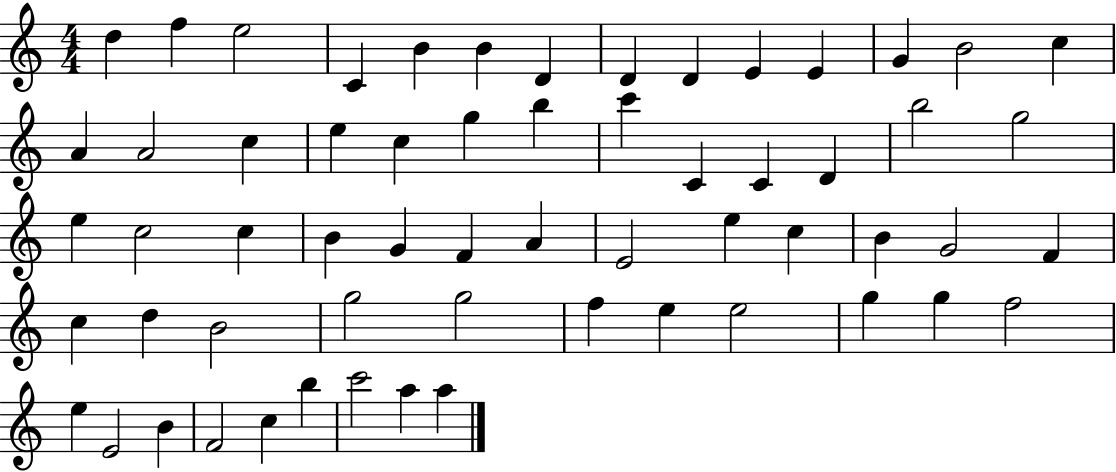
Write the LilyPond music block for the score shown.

{
  \clef treble
  \numericTimeSignature
  \time 4/4
  \key c \major
  d''4 f''4 e''2 | c'4 b'4 b'4 d'4 | d'4 d'4 e'4 e'4 | g'4 b'2 c''4 | \break a'4 a'2 c''4 | e''4 c''4 g''4 b''4 | c'''4 c'4 c'4 d'4 | b''2 g''2 | \break e''4 c''2 c''4 | b'4 g'4 f'4 a'4 | e'2 e''4 c''4 | b'4 g'2 f'4 | \break c''4 d''4 b'2 | g''2 g''2 | f''4 e''4 e''2 | g''4 g''4 f''2 | \break e''4 e'2 b'4 | f'2 c''4 b''4 | c'''2 a''4 a''4 | \bar "|."
}